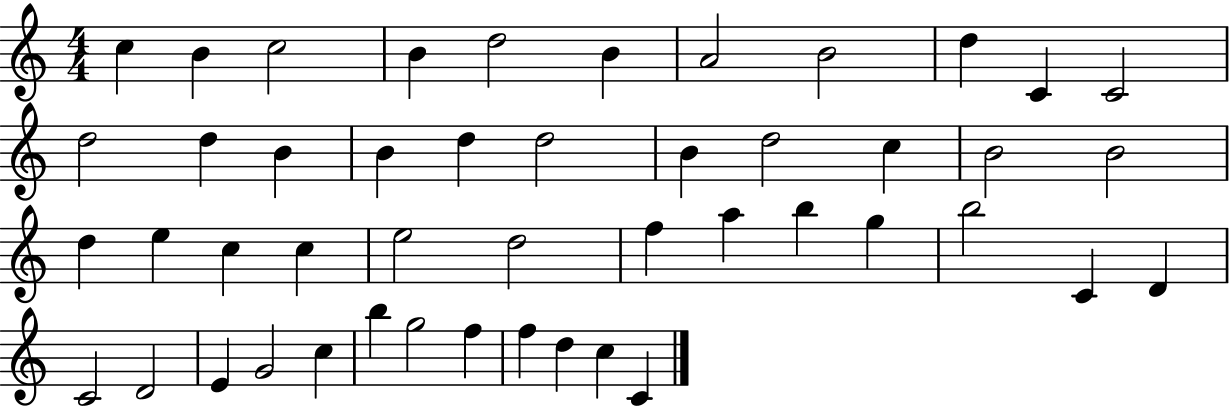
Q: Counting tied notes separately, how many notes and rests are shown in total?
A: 47